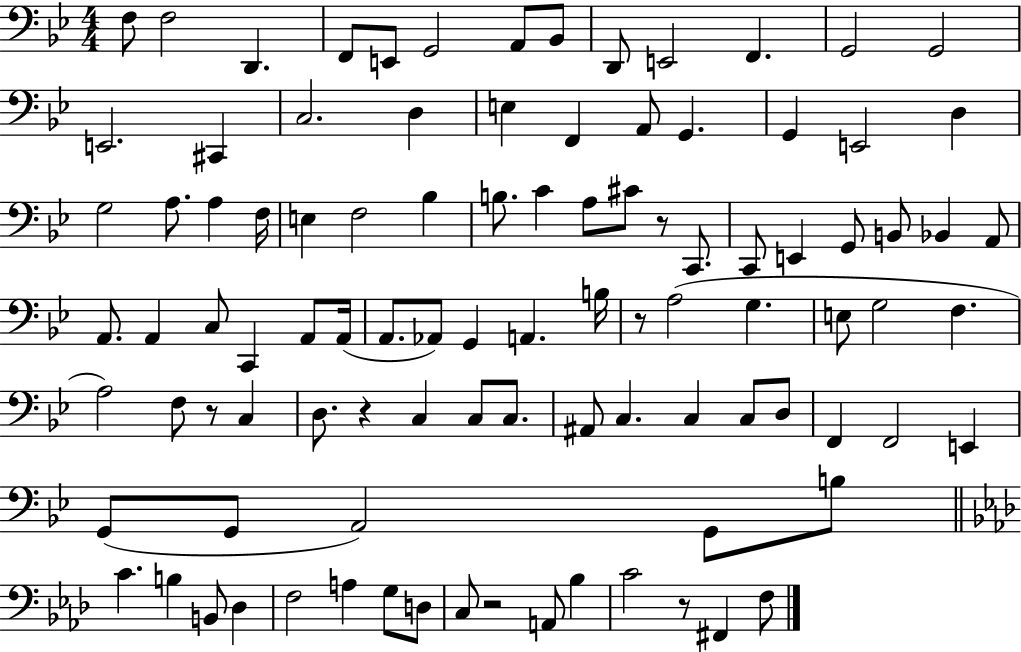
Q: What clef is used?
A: bass